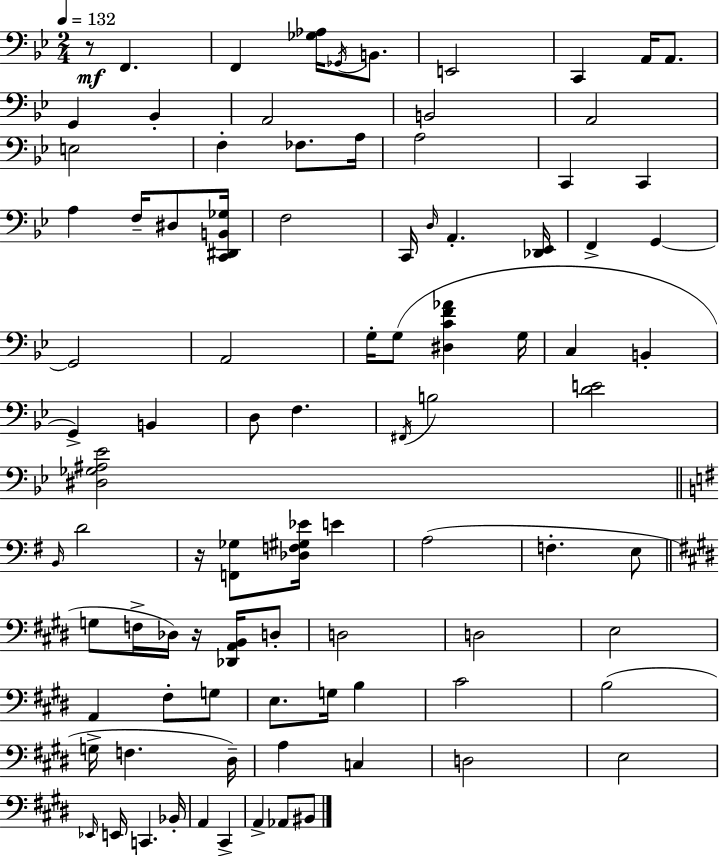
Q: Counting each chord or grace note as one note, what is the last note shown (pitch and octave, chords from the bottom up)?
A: B#2